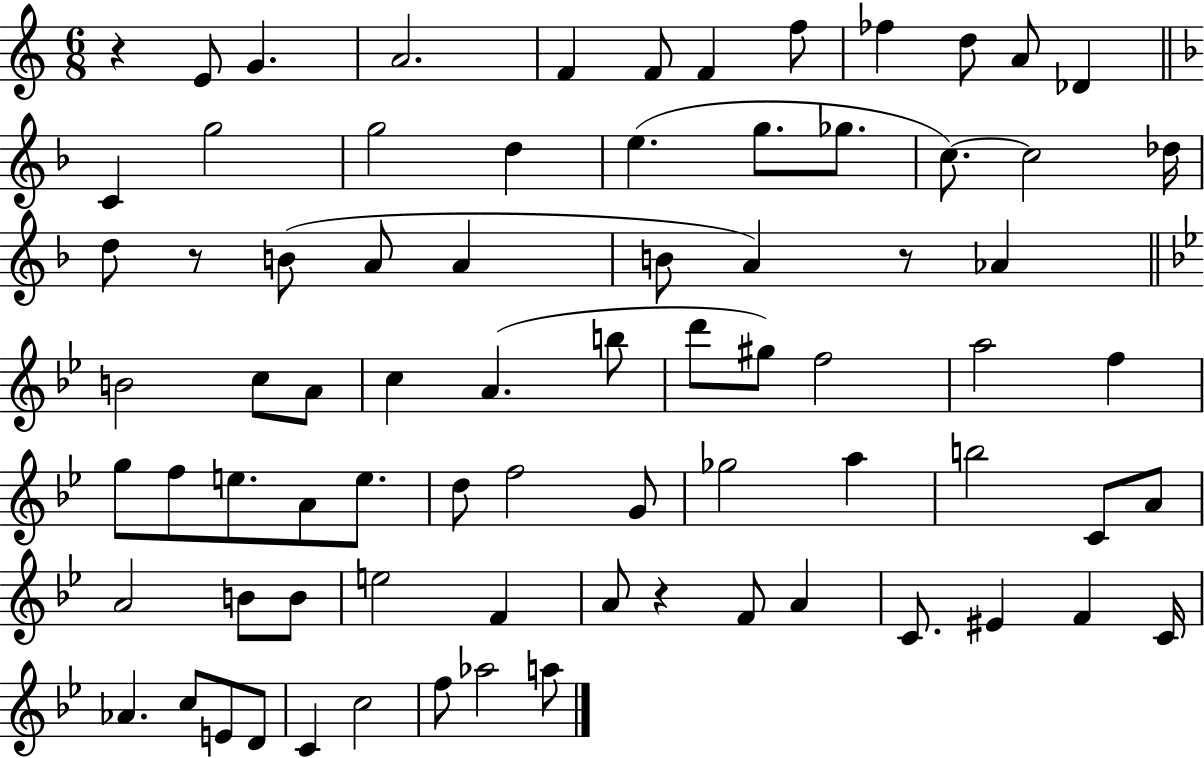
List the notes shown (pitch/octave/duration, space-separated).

R/q E4/e G4/q. A4/h. F4/q F4/e F4/q F5/e Fb5/q D5/e A4/e Db4/q C4/q G5/h G5/h D5/q E5/q. G5/e. Gb5/e. C5/e. C5/h Db5/s D5/e R/e B4/e A4/e A4/q B4/e A4/q R/e Ab4/q B4/h C5/e A4/e C5/q A4/q. B5/e D6/e G#5/e F5/h A5/h F5/q G5/e F5/e E5/e. A4/e E5/e. D5/e F5/h G4/e Gb5/h A5/q B5/h C4/e A4/e A4/h B4/e B4/e E5/h F4/q A4/e R/q F4/e A4/q C4/e. E#4/q F4/q C4/s Ab4/q. C5/e E4/e D4/e C4/q C5/h F5/e Ab5/h A5/e